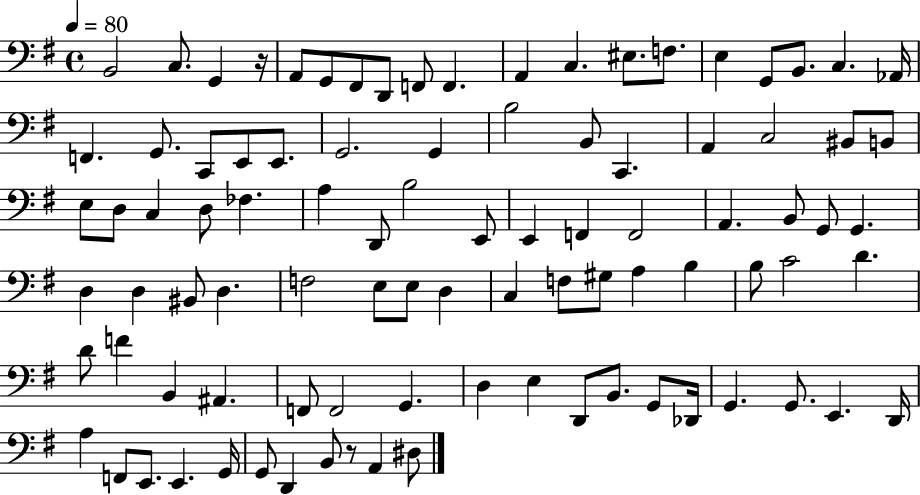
{
  \clef bass
  \time 4/4
  \defaultTimeSignature
  \key g \major
  \tempo 4 = 80
  b,2 c8. g,4 r16 | a,8 g,8 fis,8 d,8 f,8 f,4. | a,4 c4. eis8. f8. | e4 g,8 b,8. c4. aes,16 | \break f,4. g,8. c,8 e,8 e,8. | g,2. g,4 | b2 b,8 c,4. | a,4 c2 bis,8 b,8 | \break e8 d8 c4 d8 fes4. | a4 d,8 b2 e,8 | e,4 f,4 f,2 | a,4. b,8 g,8 g,4. | \break d4 d4 bis,8 d4. | f2 e8 e8 d4 | c4 f8 gis8 a4 b4 | b8 c'2 d'4. | \break d'8 f'4 b,4 ais,4. | f,8 f,2 g,4. | d4 e4 d,8 b,8. g,8 des,16 | g,4. g,8. e,4. d,16 | \break a4 f,8 e,8. e,4. g,16 | g,8 d,4 b,8 r8 a,4 dis8 | \bar "|."
}